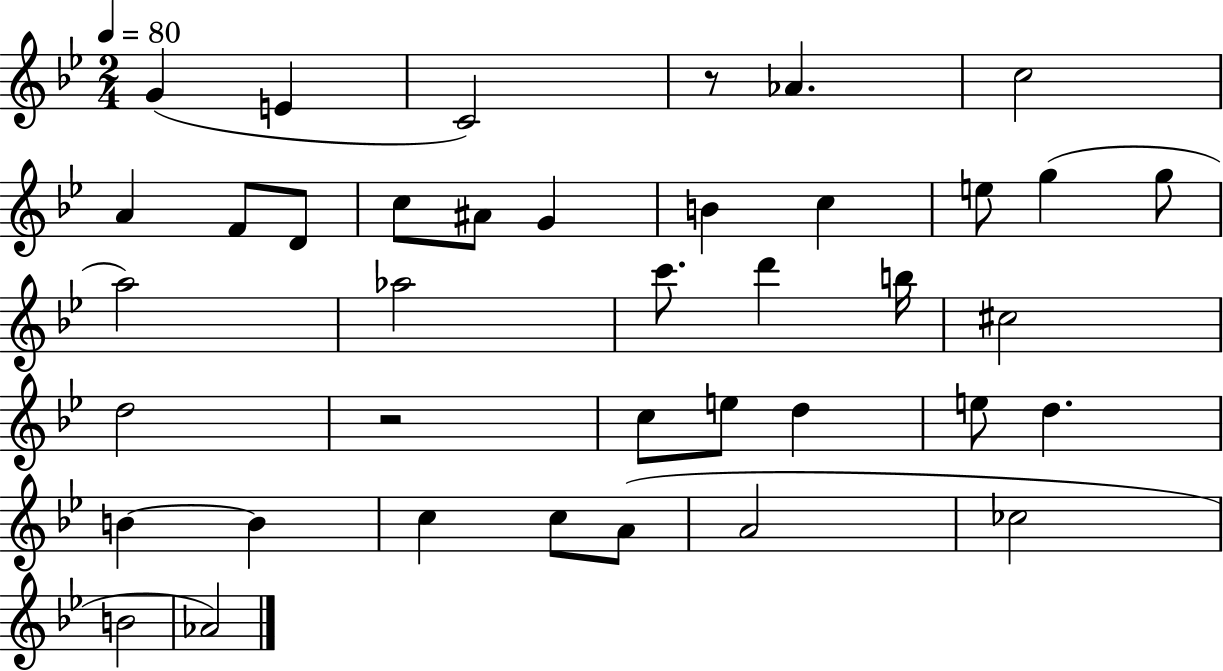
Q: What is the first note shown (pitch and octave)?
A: G4